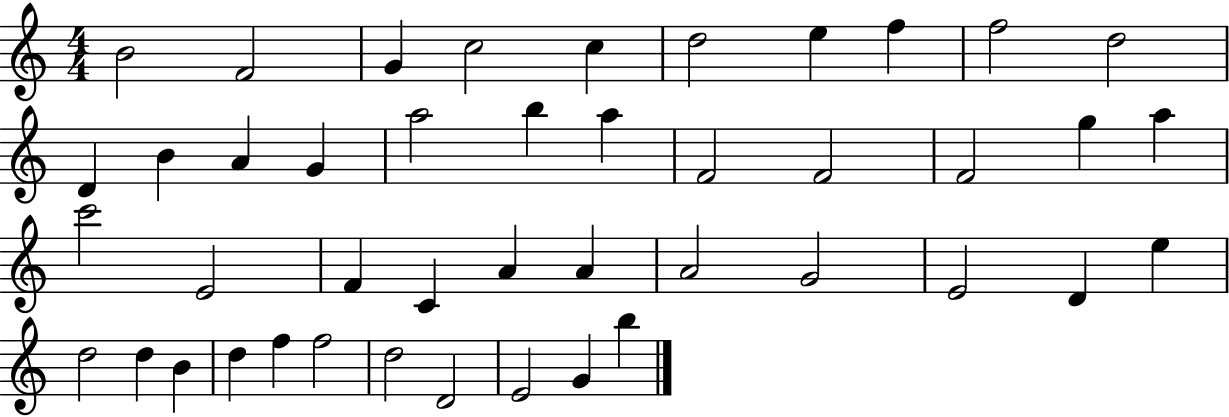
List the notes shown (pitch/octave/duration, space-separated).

B4/h F4/h G4/q C5/h C5/q D5/h E5/q F5/q F5/h D5/h D4/q B4/q A4/q G4/q A5/h B5/q A5/q F4/h F4/h F4/h G5/q A5/q C6/h E4/h F4/q C4/q A4/q A4/q A4/h G4/h E4/h D4/q E5/q D5/h D5/q B4/q D5/q F5/q F5/h D5/h D4/h E4/h G4/q B5/q